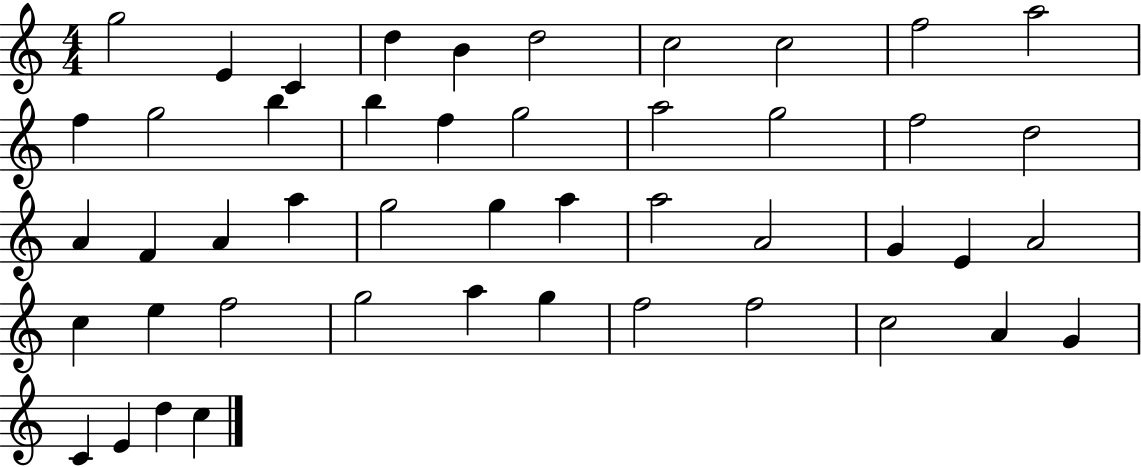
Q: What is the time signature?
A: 4/4